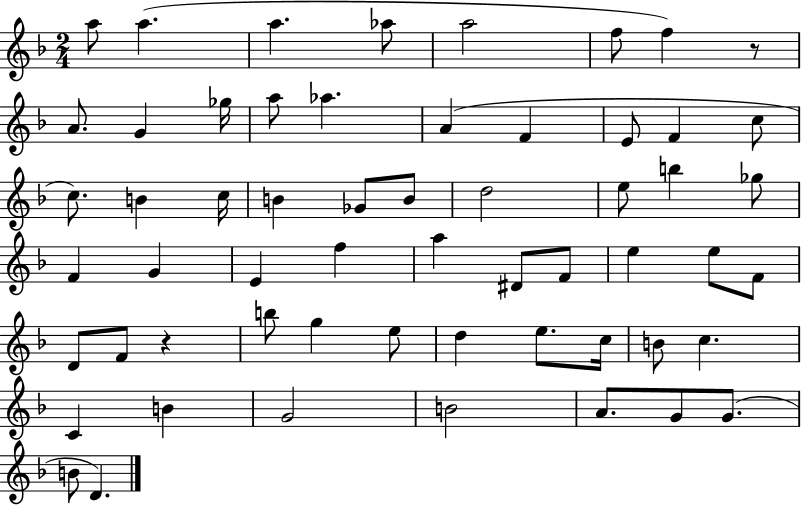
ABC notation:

X:1
T:
M:2/4
L:1/8
K:F
a (a3 | a3 _a | a4 | f f2) z |
A3/2 G2 _g/2 | a _a3 | (A2 F2 | E F2 c |
c3/2) =B2 c/2 | =B2 _G =B | d4 | e =b2 _g |
F2 G2 | E2 f2 | a2 ^D F | e2 e F |
D F z2 | =b g2 e | d2 e3/2 c/2 | =B c3 |
C2 =B2 | G4 | =B4 | A3/2 G (G3/2 |
=B D3) |]